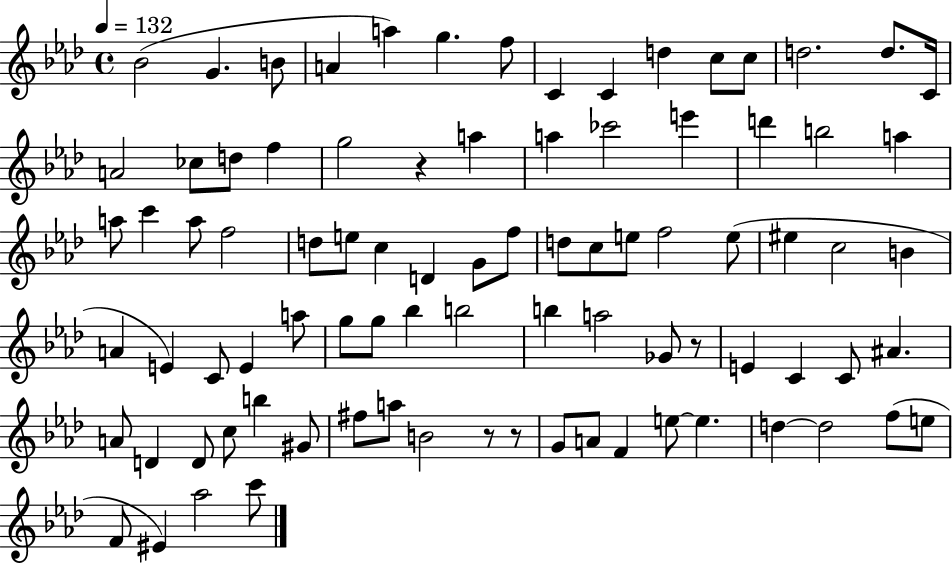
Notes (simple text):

Bb4/h G4/q. B4/e A4/q A5/q G5/q. F5/e C4/q C4/q D5/q C5/e C5/e D5/h. D5/e. C4/s A4/h Cb5/e D5/e F5/q G5/h R/q A5/q A5/q Cb6/h E6/q D6/q B5/h A5/q A5/e C6/q A5/e F5/h D5/e E5/e C5/q D4/q G4/e F5/e D5/e C5/e E5/e F5/h E5/e E#5/q C5/h B4/q A4/q E4/q C4/e E4/q A5/e G5/e G5/e Bb5/q B5/h B5/q A5/h Gb4/e R/e E4/q C4/q C4/e A#4/q. A4/e D4/q D4/e C5/e B5/q G#4/e F#5/e A5/e B4/h R/e R/e G4/e A4/e F4/q E5/e E5/q. D5/q D5/h F5/e E5/e F4/e E#4/q Ab5/h C6/e